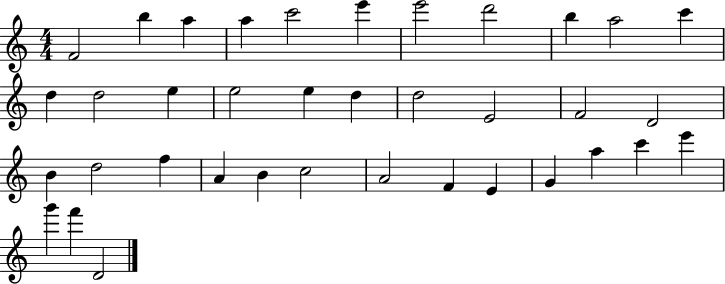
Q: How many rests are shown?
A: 0